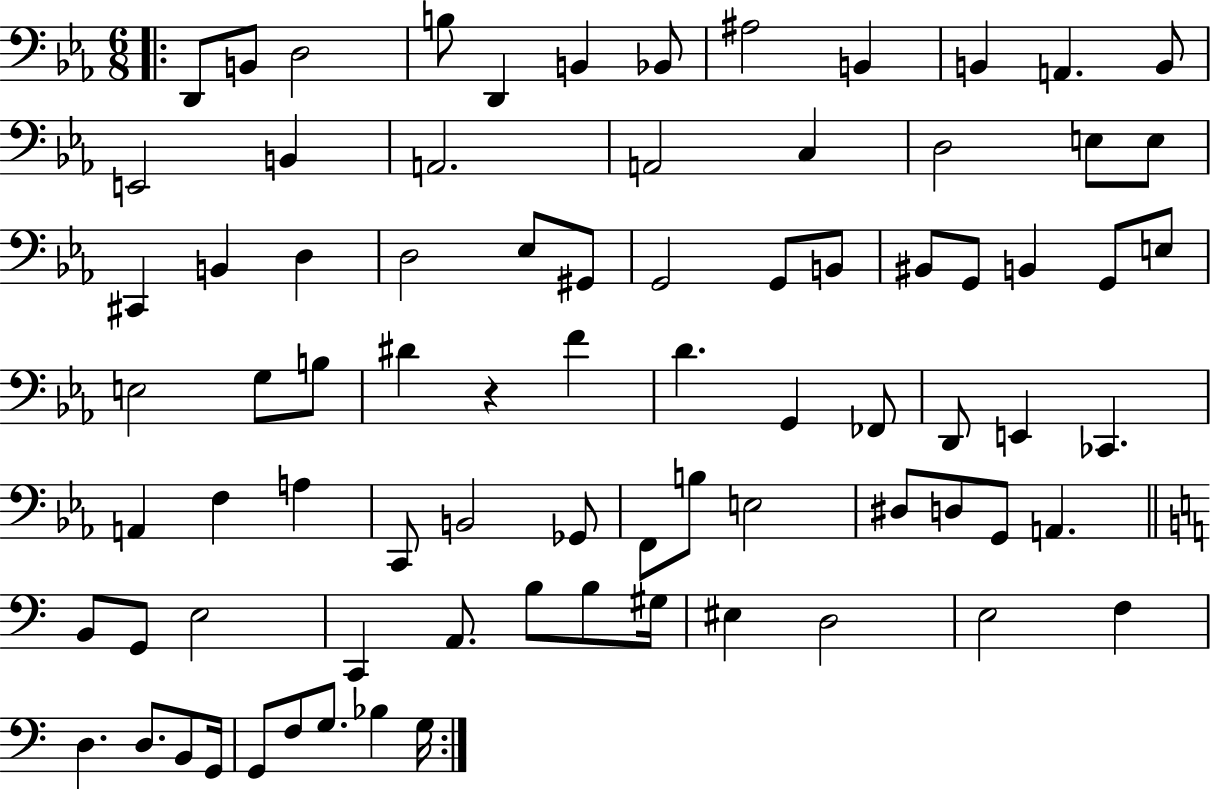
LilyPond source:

{
  \clef bass
  \numericTimeSignature
  \time 6/8
  \key ees \major
  \repeat volta 2 { \bar ".|:" d,8 b,8 d2 | b8 d,4 b,4 bes,8 | ais2 b,4 | b,4 a,4. b,8 | \break e,2 b,4 | a,2. | a,2 c4 | d2 e8 e8 | \break cis,4 b,4 d4 | d2 ees8 gis,8 | g,2 g,8 b,8 | bis,8 g,8 b,4 g,8 e8 | \break e2 g8 b8 | dis'4 r4 f'4 | d'4. g,4 fes,8 | d,8 e,4 ces,4. | \break a,4 f4 a4 | c,8 b,2 ges,8 | f,8 b8 e2 | dis8 d8 g,8 a,4. | \break \bar "||" \break \key c \major b,8 g,8 e2 | c,4 a,8. b8 b8 gis16 | eis4 d2 | e2 f4 | \break d4. d8. b,8 g,16 | g,8 f8 g8. bes4 g16 | }
}